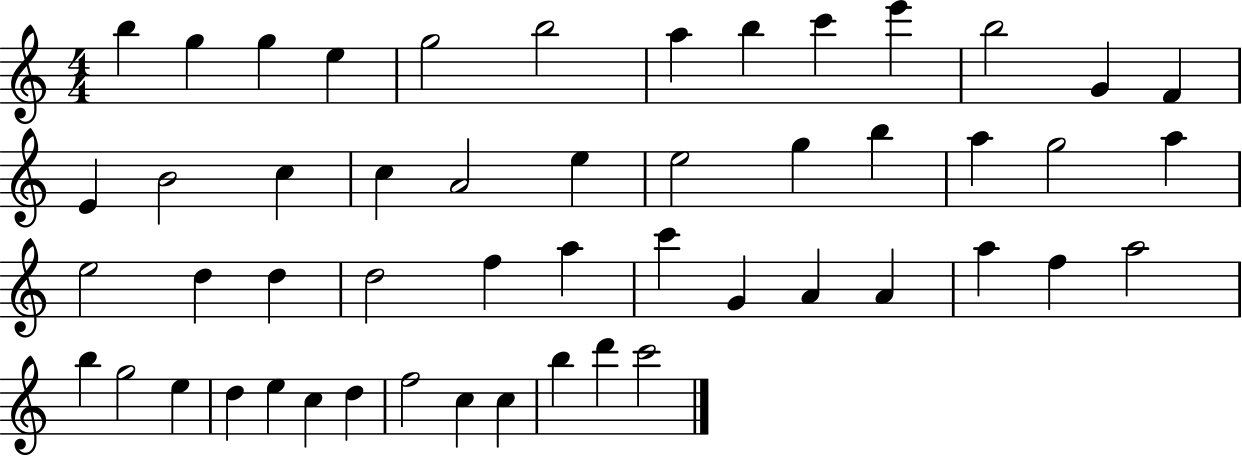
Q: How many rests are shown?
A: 0